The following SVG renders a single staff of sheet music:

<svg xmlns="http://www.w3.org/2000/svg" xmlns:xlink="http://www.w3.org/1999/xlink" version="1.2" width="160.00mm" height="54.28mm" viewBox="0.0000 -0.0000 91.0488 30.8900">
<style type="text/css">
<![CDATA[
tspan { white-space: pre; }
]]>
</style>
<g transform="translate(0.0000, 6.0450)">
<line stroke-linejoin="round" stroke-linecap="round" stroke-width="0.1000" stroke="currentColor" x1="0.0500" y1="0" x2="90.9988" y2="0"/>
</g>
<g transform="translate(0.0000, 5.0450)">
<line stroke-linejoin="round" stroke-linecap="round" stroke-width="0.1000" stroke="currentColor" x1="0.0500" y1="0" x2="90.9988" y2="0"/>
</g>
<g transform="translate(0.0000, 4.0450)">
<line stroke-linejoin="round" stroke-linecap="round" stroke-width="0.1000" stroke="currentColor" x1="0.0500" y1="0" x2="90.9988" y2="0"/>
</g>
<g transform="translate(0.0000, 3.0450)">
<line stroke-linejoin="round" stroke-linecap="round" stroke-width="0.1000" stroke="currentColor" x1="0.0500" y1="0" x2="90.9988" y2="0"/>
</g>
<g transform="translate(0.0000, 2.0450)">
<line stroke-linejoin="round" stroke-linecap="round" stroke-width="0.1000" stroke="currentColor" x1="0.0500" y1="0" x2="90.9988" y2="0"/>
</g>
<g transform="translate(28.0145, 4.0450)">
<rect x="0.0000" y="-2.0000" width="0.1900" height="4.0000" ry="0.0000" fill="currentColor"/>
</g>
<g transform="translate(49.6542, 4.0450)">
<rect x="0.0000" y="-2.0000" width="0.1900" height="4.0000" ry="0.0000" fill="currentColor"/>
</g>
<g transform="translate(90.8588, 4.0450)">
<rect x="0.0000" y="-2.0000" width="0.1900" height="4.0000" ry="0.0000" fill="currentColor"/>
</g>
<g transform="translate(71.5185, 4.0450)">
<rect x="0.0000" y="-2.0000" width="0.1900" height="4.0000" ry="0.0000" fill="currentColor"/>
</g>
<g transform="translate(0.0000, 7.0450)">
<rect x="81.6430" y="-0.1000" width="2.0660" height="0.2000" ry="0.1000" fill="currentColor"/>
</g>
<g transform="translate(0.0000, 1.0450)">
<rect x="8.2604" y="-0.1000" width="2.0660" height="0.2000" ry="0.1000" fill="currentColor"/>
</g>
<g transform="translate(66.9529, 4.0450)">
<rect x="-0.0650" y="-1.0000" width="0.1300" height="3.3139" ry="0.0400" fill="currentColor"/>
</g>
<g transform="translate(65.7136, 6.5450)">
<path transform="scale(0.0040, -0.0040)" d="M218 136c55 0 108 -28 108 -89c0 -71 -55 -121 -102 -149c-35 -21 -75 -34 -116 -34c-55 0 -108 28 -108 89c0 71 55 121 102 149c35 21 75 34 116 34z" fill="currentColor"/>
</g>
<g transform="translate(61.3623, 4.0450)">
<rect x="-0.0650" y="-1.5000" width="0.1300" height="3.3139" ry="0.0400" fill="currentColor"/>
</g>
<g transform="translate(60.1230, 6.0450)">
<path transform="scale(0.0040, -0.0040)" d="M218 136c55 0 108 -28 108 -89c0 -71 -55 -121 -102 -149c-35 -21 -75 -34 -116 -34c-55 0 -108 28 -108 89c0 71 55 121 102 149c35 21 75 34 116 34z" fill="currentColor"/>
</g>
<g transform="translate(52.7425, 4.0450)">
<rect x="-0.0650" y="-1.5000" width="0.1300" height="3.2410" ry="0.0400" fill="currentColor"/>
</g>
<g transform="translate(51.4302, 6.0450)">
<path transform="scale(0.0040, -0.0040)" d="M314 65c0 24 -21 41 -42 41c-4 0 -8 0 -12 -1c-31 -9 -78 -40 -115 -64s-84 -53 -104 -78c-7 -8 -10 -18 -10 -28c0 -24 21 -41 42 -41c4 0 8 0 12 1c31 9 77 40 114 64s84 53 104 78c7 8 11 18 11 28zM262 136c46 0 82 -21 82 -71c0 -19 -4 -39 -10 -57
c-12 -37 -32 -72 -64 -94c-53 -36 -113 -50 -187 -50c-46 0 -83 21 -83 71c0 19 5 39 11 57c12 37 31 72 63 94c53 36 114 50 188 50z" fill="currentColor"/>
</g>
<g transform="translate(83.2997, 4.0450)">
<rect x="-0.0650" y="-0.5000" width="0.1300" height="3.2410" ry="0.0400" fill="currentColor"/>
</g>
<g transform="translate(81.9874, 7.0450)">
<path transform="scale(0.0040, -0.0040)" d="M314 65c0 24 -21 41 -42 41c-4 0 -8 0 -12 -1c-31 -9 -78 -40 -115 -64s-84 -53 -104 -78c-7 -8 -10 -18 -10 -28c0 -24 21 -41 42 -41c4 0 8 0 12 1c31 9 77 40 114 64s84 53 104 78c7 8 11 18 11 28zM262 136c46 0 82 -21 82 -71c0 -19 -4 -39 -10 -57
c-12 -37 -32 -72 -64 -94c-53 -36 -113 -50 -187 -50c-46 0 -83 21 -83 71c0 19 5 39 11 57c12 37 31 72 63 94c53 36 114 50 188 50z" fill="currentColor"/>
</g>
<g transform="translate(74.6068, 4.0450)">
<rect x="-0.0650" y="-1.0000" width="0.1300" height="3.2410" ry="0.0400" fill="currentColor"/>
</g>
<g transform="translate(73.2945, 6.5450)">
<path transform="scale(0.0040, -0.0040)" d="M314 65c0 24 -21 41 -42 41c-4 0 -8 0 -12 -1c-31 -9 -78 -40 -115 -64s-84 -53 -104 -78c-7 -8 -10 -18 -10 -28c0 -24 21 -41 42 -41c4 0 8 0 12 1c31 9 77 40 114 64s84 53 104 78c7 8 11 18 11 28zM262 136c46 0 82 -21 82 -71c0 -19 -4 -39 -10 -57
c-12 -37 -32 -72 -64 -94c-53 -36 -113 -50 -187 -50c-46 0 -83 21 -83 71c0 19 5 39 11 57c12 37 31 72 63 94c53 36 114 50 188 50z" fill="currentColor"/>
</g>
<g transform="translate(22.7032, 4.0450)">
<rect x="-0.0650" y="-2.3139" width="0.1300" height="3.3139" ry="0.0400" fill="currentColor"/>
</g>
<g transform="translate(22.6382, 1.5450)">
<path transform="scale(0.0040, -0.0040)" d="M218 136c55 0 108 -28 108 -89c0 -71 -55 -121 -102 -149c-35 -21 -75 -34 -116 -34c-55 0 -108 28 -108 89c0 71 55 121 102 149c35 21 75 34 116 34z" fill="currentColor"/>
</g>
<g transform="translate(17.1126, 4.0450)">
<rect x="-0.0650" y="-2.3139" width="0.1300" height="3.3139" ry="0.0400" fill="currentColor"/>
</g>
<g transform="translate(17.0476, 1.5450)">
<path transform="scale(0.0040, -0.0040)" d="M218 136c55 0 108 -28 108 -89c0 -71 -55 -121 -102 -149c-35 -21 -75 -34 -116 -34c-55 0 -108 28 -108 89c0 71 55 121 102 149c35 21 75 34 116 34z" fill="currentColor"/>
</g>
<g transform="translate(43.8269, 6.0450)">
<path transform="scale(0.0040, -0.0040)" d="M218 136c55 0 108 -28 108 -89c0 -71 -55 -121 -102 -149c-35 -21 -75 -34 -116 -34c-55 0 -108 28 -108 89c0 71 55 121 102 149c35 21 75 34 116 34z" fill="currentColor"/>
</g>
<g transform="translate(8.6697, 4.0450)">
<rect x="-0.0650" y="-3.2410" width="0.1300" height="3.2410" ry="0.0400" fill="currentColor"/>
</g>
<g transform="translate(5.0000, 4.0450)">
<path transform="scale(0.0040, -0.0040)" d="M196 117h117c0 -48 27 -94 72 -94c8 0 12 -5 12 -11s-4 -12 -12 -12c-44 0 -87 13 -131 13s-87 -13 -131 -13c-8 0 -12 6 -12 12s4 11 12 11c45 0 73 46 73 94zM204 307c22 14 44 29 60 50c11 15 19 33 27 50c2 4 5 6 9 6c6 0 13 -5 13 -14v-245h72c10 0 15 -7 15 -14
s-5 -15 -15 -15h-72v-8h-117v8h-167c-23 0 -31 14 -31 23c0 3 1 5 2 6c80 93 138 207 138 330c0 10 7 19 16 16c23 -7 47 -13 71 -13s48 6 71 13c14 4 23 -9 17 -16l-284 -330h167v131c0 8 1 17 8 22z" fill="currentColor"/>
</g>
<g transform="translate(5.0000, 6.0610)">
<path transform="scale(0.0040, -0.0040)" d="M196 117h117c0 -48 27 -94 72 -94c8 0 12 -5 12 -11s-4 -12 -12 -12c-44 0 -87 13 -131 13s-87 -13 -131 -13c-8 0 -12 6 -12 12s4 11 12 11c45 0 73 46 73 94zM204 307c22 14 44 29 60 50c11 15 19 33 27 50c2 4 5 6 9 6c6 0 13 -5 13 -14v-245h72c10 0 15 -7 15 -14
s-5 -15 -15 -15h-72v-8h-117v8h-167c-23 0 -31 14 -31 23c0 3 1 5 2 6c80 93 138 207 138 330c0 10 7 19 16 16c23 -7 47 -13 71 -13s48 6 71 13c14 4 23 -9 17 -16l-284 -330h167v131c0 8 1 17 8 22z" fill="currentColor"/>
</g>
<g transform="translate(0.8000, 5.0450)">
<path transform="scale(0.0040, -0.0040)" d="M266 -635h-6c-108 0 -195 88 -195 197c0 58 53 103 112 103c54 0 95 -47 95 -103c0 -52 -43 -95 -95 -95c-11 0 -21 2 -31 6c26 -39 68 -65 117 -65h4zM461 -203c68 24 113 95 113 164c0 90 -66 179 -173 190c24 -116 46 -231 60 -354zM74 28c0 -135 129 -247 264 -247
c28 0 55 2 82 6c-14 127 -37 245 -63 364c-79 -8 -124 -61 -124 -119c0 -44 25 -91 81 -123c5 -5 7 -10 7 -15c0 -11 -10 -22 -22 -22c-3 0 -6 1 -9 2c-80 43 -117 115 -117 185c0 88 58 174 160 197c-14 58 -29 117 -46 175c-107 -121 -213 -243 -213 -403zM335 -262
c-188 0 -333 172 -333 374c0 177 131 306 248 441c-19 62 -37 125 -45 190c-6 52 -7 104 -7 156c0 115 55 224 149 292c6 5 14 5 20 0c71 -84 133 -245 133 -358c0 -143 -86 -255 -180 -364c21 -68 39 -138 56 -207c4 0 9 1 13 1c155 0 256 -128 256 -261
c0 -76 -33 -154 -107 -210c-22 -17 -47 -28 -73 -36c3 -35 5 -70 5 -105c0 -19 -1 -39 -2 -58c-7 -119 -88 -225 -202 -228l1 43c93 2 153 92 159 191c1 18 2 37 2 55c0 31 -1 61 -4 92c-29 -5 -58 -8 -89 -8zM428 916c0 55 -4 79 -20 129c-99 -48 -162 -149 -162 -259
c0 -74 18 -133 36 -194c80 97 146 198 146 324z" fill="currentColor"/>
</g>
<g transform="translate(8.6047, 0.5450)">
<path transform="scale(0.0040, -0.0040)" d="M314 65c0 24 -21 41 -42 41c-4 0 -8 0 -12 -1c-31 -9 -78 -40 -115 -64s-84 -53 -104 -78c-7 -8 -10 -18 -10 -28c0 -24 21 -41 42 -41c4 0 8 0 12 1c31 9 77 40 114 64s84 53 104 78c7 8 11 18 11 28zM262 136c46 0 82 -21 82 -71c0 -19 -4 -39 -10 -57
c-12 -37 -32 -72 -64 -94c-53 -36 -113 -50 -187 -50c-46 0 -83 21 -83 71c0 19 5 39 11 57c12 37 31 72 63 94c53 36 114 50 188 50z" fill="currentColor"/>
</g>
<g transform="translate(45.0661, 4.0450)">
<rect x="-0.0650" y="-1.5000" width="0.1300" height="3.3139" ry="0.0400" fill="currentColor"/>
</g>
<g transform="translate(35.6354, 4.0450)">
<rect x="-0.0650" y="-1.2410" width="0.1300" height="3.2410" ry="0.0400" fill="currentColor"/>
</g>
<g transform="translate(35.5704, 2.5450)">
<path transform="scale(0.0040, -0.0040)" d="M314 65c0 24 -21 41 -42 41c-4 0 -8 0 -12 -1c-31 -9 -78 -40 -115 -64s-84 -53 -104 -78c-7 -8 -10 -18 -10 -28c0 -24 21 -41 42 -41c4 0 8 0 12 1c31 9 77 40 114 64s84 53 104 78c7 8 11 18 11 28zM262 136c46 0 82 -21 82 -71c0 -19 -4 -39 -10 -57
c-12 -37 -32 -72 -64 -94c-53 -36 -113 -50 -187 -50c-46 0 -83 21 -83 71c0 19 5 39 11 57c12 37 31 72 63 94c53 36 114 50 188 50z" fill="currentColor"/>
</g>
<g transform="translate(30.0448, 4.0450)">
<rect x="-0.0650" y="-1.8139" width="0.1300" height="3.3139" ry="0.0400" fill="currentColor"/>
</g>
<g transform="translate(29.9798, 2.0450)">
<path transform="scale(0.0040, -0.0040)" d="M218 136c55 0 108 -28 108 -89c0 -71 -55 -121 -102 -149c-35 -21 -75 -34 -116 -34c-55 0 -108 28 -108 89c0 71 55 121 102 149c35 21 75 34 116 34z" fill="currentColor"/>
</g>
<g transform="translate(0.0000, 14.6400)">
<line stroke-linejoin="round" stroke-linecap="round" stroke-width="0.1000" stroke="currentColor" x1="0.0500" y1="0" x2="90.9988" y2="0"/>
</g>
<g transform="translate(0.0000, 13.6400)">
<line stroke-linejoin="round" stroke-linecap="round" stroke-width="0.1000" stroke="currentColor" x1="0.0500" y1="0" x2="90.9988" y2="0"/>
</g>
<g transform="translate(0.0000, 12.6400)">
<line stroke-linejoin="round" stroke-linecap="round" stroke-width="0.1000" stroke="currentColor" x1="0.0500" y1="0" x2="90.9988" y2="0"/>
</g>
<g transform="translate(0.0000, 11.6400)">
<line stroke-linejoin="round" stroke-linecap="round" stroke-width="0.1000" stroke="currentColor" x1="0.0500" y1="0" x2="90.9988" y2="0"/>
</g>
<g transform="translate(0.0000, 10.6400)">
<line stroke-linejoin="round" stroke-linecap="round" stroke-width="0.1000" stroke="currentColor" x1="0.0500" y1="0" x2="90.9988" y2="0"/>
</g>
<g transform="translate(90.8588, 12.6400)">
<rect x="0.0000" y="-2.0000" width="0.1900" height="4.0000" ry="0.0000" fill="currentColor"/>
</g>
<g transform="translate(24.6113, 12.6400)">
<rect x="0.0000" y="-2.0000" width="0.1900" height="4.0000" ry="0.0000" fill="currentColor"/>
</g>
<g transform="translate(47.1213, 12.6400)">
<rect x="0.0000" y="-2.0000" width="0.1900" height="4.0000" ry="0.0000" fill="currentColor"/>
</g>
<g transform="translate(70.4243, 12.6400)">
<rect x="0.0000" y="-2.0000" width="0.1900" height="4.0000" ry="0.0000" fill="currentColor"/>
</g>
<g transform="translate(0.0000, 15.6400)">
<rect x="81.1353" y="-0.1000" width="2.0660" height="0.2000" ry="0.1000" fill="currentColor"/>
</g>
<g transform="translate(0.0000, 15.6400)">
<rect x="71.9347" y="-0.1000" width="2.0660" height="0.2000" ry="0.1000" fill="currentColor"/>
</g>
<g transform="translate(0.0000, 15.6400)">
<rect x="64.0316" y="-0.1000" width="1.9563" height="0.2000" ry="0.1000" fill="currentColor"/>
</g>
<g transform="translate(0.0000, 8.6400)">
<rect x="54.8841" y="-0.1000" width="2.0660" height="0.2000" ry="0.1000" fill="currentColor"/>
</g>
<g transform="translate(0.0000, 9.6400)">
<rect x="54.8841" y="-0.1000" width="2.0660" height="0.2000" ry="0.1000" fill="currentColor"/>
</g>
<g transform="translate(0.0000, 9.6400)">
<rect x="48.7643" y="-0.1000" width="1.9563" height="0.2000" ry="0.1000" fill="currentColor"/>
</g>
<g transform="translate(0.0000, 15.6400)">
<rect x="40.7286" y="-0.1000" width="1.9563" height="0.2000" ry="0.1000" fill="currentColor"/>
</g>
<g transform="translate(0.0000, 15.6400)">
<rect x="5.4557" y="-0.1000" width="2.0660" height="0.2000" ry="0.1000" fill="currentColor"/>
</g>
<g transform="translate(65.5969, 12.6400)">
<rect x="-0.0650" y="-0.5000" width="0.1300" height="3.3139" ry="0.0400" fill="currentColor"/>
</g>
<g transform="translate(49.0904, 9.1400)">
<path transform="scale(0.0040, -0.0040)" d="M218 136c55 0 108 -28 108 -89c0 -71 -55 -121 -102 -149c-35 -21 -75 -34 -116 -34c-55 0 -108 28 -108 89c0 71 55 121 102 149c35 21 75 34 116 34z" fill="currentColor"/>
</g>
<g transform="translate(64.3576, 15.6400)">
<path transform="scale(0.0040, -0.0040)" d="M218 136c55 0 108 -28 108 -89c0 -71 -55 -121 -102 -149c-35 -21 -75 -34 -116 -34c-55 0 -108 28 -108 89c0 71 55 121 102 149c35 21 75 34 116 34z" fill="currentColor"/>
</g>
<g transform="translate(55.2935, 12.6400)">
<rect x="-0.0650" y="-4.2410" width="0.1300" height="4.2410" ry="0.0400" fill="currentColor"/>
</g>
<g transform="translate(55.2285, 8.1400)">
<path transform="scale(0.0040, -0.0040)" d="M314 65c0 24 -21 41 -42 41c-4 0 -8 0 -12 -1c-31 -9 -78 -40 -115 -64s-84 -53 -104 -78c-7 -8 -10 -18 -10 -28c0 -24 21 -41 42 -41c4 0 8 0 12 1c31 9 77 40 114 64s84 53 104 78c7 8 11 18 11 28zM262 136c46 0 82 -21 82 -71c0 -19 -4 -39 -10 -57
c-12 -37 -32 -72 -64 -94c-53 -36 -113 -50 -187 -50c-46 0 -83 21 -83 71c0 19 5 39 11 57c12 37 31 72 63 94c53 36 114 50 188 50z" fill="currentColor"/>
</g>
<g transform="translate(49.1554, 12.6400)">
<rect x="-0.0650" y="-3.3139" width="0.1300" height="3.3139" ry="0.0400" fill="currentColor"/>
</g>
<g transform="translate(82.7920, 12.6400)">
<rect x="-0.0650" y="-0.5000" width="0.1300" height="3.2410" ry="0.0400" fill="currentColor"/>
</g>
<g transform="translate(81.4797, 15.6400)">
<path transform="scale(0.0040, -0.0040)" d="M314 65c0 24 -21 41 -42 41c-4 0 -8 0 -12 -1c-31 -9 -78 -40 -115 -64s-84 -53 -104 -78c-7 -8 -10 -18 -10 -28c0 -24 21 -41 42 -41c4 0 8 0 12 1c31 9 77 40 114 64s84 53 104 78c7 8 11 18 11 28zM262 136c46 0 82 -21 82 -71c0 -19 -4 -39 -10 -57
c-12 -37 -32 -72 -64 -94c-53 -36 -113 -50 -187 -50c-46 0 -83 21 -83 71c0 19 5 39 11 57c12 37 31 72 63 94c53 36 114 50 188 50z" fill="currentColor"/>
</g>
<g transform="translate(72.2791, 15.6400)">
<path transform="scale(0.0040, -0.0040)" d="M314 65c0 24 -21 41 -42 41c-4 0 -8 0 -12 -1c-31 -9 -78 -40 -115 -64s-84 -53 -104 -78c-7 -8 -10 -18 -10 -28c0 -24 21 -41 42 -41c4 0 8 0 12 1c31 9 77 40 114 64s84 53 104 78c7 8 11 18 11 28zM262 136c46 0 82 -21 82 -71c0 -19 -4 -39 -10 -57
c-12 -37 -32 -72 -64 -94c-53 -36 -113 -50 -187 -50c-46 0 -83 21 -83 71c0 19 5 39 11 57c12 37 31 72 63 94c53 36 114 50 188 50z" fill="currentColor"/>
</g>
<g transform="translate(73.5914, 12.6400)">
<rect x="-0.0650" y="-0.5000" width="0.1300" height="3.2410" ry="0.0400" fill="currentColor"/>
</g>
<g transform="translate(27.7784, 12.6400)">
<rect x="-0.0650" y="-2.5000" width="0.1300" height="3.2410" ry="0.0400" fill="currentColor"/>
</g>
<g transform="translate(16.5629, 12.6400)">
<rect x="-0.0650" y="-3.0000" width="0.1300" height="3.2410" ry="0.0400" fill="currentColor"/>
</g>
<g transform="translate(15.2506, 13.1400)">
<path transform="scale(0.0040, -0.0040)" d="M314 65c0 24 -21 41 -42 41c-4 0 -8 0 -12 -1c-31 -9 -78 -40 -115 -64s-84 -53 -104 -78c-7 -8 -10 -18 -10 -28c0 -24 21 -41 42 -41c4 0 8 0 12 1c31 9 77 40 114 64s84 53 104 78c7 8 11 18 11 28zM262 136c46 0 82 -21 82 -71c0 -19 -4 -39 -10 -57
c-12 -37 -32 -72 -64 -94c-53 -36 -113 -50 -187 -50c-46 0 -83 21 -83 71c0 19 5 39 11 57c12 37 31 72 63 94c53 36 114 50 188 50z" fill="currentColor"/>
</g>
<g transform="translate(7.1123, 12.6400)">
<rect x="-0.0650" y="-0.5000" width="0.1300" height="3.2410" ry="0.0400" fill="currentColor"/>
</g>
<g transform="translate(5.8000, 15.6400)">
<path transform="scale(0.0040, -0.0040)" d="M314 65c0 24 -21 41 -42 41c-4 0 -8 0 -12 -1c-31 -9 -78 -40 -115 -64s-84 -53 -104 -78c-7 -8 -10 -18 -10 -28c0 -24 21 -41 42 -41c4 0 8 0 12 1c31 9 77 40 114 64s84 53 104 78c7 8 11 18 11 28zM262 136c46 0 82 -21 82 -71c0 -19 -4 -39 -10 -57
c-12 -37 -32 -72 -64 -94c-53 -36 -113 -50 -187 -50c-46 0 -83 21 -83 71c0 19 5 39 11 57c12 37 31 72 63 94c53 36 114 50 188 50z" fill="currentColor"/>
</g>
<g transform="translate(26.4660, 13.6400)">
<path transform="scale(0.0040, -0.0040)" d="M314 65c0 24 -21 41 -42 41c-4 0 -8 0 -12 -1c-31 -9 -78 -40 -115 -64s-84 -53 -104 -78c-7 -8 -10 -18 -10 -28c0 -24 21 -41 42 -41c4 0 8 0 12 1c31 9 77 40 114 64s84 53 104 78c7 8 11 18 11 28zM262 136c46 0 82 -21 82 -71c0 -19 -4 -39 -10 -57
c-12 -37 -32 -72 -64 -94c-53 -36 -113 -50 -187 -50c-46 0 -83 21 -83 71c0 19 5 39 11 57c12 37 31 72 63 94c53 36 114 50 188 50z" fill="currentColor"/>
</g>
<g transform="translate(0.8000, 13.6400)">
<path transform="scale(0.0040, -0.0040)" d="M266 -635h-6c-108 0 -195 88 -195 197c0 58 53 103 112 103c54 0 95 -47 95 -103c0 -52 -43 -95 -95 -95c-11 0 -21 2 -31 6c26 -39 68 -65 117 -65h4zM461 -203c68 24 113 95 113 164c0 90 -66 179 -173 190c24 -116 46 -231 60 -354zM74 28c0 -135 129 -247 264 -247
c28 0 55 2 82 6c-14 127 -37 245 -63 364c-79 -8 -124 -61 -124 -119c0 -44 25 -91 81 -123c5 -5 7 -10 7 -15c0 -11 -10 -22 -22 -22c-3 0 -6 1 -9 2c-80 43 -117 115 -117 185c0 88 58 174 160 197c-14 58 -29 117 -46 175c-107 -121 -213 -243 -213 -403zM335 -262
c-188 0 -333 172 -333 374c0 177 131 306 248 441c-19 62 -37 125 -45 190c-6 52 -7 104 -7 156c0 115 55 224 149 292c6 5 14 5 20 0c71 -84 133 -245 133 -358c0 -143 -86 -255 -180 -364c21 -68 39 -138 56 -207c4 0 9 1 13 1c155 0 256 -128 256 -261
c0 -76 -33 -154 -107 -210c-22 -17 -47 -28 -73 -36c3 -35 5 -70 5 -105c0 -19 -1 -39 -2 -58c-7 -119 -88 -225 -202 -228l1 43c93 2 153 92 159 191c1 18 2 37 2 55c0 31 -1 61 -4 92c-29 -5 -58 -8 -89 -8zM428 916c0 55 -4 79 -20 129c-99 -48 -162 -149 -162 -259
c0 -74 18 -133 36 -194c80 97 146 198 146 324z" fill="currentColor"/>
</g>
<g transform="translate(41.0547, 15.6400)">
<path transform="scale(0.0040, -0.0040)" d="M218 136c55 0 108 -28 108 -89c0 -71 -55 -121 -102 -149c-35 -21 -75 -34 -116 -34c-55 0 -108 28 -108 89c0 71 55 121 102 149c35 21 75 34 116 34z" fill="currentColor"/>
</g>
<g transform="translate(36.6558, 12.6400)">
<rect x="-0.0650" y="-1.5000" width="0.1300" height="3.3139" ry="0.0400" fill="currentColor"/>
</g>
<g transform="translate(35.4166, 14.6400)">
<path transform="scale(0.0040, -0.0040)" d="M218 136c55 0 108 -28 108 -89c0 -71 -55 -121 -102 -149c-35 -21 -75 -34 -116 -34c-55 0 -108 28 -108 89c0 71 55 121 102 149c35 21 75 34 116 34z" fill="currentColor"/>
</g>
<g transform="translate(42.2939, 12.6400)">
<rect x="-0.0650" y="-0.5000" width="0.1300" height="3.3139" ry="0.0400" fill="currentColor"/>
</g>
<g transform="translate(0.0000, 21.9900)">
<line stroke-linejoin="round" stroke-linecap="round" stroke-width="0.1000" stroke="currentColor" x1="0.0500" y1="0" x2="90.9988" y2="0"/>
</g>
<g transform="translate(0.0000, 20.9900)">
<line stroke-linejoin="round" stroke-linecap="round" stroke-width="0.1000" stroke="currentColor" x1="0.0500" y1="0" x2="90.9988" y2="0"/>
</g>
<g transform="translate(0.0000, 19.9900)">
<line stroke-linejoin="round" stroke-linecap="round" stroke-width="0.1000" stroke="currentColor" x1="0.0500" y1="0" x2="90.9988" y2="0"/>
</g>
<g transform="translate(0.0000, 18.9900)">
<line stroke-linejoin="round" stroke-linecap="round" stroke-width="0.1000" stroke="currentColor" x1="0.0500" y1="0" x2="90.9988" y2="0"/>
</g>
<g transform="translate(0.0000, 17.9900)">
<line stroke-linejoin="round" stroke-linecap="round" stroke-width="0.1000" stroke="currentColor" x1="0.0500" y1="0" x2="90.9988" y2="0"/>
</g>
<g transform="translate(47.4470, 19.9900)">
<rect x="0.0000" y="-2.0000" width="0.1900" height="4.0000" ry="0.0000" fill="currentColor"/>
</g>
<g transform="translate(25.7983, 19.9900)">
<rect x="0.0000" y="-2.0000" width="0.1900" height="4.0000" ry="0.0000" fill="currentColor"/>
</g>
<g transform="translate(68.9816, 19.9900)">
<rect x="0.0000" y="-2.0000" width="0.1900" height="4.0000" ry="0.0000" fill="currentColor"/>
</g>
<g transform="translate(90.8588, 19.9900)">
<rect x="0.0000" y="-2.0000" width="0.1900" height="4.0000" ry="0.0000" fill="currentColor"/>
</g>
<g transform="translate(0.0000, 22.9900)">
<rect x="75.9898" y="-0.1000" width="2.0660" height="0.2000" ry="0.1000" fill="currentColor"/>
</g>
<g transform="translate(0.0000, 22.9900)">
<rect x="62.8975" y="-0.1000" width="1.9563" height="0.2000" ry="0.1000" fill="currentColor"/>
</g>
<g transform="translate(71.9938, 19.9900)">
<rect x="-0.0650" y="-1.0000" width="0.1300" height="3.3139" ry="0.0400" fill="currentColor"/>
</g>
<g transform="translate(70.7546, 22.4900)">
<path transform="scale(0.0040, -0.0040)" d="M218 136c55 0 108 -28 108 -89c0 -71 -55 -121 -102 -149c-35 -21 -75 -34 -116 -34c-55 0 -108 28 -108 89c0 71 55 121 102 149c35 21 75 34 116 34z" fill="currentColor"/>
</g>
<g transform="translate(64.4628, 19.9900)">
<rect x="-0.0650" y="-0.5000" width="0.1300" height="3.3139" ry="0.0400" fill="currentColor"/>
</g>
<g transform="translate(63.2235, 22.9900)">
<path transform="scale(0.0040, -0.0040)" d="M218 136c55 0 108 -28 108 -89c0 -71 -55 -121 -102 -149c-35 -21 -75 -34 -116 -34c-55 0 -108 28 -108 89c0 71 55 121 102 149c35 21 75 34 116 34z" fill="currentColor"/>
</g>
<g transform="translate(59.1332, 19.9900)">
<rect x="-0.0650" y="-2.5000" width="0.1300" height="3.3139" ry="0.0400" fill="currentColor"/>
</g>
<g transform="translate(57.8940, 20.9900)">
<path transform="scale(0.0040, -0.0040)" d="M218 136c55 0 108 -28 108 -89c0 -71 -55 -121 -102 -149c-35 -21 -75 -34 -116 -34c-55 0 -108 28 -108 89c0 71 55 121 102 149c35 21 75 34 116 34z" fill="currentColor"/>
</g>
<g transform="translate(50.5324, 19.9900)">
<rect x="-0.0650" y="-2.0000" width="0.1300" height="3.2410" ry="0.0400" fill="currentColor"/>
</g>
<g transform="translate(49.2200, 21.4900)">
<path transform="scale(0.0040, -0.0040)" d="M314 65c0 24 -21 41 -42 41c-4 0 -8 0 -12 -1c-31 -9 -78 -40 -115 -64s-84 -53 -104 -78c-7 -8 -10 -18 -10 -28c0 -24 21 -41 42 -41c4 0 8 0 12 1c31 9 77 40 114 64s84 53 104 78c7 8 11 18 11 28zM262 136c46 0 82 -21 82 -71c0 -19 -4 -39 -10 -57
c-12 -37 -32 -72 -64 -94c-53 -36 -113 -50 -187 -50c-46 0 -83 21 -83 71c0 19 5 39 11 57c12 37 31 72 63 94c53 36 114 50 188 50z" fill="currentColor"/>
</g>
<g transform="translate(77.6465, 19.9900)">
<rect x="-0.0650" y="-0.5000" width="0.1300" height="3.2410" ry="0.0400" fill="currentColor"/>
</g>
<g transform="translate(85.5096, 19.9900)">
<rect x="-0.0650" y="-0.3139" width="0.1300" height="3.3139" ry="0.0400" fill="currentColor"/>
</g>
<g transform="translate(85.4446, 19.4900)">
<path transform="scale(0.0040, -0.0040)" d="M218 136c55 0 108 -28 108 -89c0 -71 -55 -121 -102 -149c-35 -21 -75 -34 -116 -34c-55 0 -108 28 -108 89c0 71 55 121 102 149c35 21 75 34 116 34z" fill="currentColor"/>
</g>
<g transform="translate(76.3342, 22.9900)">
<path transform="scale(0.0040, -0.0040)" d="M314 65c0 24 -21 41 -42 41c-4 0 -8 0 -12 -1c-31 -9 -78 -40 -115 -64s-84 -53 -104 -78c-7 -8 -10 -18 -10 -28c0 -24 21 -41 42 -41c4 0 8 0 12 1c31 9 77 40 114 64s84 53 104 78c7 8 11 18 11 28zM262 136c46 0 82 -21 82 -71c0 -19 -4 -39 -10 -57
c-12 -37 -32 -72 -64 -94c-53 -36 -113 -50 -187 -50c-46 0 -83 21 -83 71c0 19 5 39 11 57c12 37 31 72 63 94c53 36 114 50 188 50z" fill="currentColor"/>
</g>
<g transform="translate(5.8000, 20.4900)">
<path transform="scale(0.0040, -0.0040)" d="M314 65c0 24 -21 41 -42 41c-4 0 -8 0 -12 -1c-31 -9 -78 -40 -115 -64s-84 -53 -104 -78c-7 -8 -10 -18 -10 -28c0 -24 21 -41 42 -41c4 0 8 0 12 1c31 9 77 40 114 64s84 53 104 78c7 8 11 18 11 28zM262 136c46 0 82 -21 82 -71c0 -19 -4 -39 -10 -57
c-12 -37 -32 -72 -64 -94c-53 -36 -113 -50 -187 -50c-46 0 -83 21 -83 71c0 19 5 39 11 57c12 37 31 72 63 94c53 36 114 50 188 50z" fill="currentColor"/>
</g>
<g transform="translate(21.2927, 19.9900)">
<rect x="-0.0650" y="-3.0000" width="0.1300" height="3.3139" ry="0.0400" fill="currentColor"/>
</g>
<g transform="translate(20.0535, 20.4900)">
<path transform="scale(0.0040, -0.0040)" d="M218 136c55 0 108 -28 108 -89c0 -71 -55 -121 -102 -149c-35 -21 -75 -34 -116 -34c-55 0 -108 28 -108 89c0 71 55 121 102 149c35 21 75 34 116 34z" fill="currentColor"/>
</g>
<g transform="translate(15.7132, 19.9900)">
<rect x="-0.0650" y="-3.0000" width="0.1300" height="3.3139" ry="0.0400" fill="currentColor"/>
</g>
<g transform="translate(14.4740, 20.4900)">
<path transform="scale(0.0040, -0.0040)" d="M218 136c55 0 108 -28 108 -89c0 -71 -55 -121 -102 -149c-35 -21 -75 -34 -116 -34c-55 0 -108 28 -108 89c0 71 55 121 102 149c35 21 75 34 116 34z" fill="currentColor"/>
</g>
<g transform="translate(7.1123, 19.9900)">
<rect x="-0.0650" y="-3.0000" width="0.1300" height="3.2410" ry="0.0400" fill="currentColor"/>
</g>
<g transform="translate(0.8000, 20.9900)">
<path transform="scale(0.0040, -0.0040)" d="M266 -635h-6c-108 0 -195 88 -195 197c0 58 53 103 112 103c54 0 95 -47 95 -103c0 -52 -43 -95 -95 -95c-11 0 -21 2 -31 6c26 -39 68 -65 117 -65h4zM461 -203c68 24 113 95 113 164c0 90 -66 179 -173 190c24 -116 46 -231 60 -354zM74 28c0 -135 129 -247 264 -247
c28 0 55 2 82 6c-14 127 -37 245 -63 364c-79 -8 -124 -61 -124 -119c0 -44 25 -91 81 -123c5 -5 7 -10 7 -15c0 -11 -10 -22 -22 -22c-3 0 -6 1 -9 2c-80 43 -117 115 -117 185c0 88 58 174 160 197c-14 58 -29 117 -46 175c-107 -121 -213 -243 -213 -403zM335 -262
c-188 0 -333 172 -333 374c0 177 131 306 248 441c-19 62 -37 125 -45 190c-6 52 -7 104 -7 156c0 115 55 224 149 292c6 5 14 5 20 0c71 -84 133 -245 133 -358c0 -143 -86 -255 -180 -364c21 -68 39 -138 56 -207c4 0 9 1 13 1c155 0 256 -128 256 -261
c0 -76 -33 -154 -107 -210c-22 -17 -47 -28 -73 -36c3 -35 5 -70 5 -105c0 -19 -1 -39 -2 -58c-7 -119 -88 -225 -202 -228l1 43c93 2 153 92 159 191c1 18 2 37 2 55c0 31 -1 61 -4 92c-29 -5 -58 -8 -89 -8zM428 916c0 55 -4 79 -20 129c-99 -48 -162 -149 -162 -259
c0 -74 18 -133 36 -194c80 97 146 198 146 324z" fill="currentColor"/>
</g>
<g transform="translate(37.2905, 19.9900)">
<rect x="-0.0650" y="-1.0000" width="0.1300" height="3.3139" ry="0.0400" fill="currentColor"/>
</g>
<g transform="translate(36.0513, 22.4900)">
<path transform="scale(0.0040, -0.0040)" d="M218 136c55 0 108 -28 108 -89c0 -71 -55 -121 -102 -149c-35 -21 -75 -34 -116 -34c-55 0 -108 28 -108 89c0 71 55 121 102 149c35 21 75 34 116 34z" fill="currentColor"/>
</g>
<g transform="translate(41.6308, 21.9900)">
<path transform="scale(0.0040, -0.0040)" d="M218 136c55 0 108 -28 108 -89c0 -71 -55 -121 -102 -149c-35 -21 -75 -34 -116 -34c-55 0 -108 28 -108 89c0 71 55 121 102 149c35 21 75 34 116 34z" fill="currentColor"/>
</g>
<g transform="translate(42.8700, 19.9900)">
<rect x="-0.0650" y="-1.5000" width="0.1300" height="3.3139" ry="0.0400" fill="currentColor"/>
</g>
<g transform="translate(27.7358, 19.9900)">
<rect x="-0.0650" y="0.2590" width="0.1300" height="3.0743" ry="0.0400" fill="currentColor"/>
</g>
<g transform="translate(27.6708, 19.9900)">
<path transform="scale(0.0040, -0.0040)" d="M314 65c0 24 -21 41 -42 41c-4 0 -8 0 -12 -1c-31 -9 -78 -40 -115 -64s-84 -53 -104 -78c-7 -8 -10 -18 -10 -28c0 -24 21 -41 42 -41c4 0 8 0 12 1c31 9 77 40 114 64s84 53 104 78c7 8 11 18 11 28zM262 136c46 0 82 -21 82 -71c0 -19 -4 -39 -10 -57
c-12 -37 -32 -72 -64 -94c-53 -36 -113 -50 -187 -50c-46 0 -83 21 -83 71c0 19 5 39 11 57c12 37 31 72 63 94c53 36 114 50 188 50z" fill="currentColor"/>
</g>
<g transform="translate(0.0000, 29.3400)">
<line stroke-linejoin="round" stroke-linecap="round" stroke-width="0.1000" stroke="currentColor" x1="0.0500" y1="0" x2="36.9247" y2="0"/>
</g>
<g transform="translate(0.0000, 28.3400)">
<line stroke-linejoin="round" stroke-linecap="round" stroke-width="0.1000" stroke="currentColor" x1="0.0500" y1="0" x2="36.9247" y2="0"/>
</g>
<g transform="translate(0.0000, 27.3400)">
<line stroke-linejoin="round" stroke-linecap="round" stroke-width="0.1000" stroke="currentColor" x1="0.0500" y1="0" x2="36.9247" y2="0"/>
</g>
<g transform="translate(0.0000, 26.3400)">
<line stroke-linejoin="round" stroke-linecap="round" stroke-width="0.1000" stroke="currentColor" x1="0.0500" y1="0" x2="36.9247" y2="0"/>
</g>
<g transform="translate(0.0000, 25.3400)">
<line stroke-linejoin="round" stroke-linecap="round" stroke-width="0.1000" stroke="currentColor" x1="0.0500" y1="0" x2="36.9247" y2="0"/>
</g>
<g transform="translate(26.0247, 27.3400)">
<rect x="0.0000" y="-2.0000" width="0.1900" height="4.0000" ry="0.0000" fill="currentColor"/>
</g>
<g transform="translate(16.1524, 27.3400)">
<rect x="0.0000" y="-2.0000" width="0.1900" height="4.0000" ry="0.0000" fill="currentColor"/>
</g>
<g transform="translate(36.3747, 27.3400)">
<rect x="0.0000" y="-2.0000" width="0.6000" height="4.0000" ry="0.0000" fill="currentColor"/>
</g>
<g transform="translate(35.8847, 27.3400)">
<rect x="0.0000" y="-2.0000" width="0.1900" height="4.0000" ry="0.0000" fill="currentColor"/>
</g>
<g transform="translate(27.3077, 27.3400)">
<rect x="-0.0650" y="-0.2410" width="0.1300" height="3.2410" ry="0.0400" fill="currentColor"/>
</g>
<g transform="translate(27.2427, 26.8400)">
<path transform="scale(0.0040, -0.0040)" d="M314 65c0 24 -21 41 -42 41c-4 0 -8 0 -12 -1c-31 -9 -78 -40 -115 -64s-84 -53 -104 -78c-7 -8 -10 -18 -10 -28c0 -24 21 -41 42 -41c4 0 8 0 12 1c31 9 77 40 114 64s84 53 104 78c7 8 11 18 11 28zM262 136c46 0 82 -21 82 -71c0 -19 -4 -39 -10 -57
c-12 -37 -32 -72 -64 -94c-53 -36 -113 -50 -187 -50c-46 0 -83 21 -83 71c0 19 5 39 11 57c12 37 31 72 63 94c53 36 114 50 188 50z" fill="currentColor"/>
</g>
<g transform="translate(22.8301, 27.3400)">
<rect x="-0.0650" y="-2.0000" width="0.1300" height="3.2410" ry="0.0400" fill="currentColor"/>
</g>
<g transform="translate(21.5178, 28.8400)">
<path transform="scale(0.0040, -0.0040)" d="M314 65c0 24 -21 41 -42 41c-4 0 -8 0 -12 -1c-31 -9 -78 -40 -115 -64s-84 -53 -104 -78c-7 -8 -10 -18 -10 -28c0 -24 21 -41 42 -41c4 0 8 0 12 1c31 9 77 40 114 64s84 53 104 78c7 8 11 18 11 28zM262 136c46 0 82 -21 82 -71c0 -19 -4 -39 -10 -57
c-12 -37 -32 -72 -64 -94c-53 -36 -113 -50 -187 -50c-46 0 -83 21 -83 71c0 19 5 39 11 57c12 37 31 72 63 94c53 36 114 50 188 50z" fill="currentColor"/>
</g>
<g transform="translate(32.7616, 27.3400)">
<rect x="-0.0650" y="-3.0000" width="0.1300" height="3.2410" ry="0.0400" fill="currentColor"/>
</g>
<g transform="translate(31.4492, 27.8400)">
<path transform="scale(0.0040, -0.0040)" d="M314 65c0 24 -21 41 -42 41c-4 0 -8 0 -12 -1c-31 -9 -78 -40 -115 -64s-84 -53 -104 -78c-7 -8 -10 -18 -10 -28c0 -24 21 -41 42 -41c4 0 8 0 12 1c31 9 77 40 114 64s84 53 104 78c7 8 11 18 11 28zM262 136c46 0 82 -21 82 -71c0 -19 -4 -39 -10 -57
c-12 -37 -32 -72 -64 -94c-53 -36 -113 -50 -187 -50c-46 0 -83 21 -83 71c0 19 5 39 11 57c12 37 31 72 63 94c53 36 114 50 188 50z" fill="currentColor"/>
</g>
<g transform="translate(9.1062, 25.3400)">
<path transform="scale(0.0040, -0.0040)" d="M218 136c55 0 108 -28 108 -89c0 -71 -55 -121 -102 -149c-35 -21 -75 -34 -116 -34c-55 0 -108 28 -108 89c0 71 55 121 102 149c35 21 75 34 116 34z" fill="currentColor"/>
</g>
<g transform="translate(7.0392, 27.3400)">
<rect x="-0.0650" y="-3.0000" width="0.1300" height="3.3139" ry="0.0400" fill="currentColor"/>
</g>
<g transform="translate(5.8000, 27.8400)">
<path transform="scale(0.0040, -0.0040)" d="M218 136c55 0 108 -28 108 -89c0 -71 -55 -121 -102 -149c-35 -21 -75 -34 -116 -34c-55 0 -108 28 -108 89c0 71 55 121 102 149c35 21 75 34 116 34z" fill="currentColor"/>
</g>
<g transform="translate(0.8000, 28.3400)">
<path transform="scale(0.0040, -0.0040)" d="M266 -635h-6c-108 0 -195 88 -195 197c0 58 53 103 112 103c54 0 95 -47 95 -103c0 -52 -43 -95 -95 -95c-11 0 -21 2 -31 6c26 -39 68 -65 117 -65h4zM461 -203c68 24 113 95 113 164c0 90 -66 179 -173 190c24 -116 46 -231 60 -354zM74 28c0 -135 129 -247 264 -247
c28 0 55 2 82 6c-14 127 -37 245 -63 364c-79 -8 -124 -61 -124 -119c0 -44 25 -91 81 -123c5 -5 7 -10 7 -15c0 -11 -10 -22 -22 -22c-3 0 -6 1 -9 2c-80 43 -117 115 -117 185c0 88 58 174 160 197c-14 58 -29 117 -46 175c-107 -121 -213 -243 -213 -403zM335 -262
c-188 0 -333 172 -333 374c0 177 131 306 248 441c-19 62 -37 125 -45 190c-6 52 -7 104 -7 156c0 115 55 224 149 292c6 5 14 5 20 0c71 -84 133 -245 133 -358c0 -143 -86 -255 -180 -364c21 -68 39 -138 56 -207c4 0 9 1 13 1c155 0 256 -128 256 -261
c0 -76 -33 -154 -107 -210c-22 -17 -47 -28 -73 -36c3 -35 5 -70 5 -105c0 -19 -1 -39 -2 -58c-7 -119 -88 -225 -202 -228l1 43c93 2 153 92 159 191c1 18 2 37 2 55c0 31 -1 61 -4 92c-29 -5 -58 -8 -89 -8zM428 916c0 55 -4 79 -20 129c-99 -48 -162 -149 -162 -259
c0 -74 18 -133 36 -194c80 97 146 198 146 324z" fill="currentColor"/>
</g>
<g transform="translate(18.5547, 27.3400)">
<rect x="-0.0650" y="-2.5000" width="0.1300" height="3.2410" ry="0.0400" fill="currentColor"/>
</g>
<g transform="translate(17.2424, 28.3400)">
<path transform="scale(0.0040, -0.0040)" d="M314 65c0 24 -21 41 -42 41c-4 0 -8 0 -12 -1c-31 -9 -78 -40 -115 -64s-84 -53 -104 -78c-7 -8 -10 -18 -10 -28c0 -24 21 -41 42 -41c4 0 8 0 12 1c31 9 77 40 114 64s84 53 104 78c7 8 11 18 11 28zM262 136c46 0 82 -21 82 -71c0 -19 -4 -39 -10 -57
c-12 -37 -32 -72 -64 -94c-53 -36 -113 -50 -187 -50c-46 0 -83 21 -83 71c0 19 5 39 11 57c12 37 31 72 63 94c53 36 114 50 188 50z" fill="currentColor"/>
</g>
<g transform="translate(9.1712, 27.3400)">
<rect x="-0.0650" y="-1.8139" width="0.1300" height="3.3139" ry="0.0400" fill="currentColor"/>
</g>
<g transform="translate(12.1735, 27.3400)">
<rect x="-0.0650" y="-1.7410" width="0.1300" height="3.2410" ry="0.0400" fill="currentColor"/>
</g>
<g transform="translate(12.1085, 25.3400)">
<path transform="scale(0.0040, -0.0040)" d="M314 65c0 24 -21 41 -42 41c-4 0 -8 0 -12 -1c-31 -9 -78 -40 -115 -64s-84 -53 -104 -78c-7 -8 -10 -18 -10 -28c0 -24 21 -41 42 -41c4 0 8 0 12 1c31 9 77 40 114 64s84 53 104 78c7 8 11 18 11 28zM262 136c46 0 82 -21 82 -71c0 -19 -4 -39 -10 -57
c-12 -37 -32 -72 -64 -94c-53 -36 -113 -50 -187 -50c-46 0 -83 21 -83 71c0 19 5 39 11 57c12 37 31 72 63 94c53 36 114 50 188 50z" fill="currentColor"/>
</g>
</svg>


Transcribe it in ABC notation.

X:1
T:
M:4/4
L:1/8
K:C
b4 g2 g2 | f2 e4 E2 | E4 E2 D2 | D4 C4 |
C4 A4 | G4 E2 C2 | b2 d'4 C2 | C4 C4 |
A4 A2 A2 | B4 D2 E2 | F4 G2 C2 | D2 C4 c2 |
A2 f2 f4 | G4 F4 | c4 A4 |]